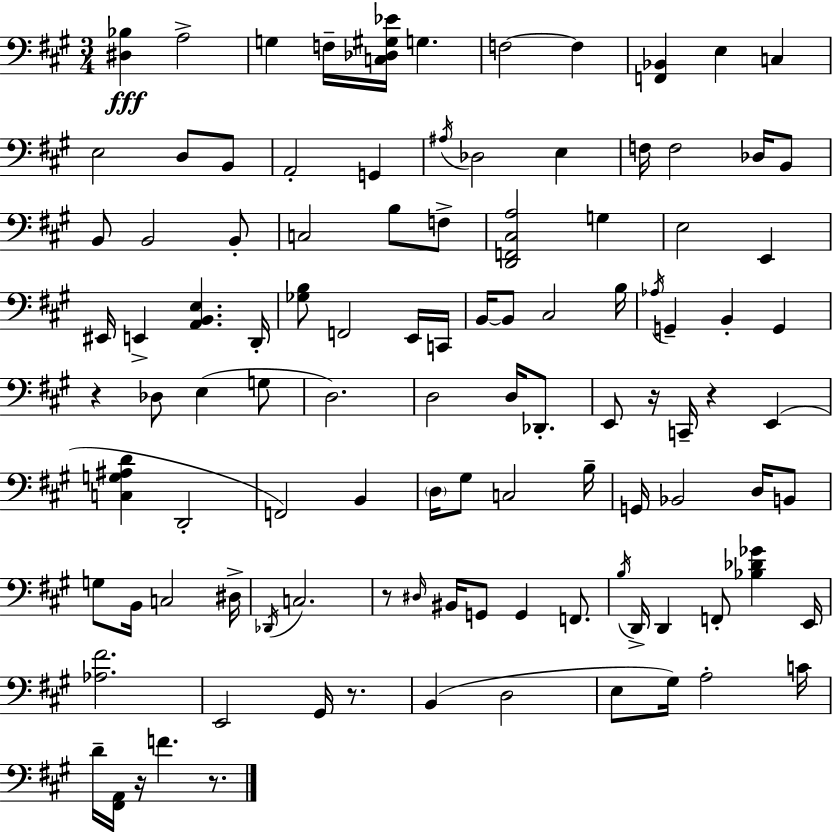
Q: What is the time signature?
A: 3/4